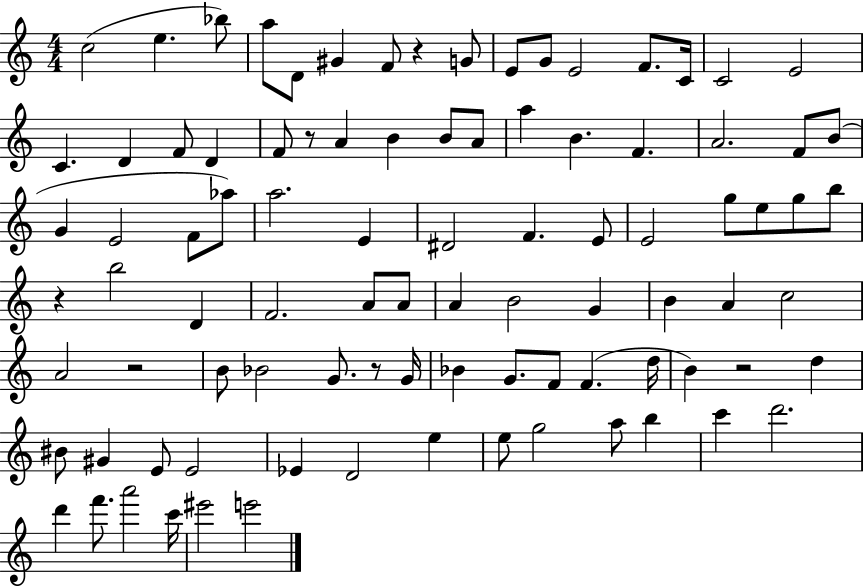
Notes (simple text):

C5/h E5/q. Bb5/e A5/e D4/e G#4/q F4/e R/q G4/e E4/e G4/e E4/h F4/e. C4/s C4/h E4/h C4/q. D4/q F4/e D4/q F4/e R/e A4/q B4/q B4/e A4/e A5/q B4/q. F4/q. A4/h. F4/e B4/e G4/q E4/h F4/e Ab5/e A5/h. E4/q D#4/h F4/q. E4/e E4/h G5/e E5/e G5/e B5/e R/q B5/h D4/q F4/h. A4/e A4/e A4/q B4/h G4/q B4/q A4/q C5/h A4/h R/h B4/e Bb4/h G4/e. R/e G4/s Bb4/q G4/e. F4/e F4/q. D5/s B4/q R/h D5/q B#4/e G#4/q E4/e E4/h Eb4/q D4/h E5/q E5/e G5/h A5/e B5/q C6/q D6/h. D6/q F6/e. A6/h C6/s E#6/h E6/h